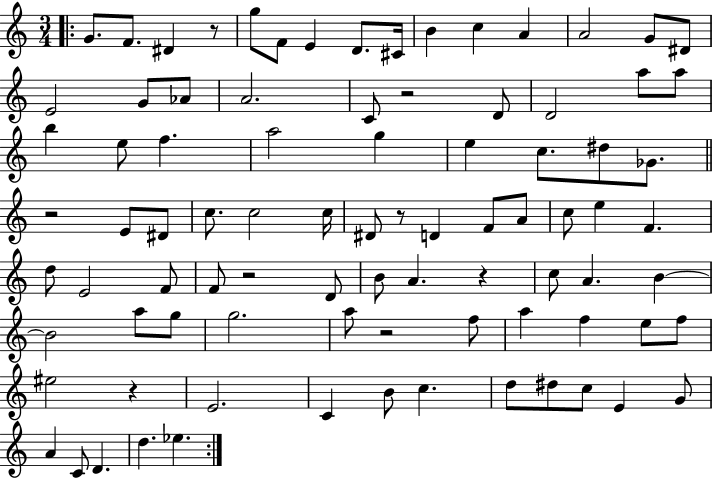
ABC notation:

X:1
T:
M:3/4
L:1/8
K:C
|: G3/2 F3/2 ^D2 z | g F E2 D3/2 ^C/2 | B2 c2 A2 | A4 G ^D |
E4 G _A | A6 | C z4 D | D4 a a |
b2 e f3 | a4 g2 | e2 c3/2 ^d _G3/2 ||
K:C
z4 E ^D | c3/2 c4 c/2 | ^D z =D2 F A | c e2 F3 |
d E4 F | F z4 D | B A3 z2 | c A3 B2- |
B4 a g | g6 | a z4 f | a2 f2 e f |
^e4 z2 | E6 | C2 B c3 | d ^d c E2 G |
A2 C D3 | d3 _e3 :|